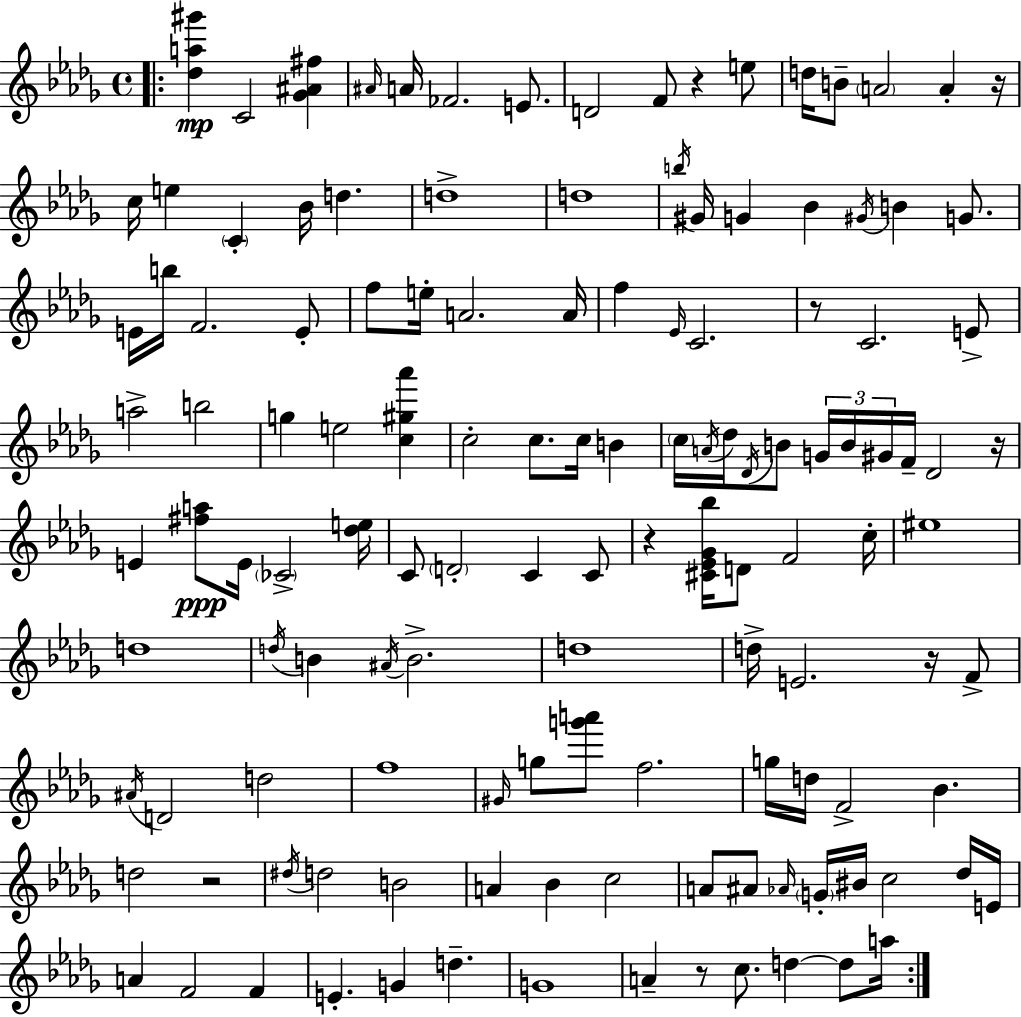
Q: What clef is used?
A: treble